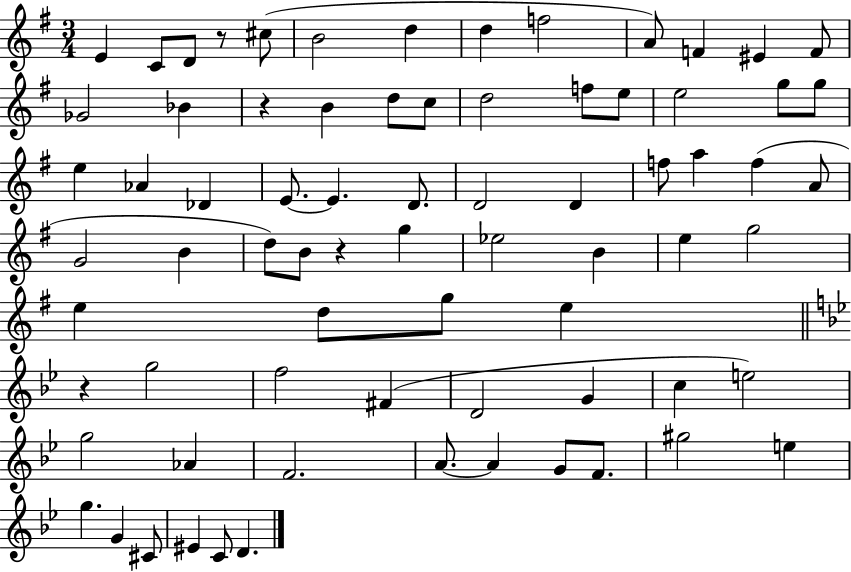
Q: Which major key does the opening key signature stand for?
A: G major